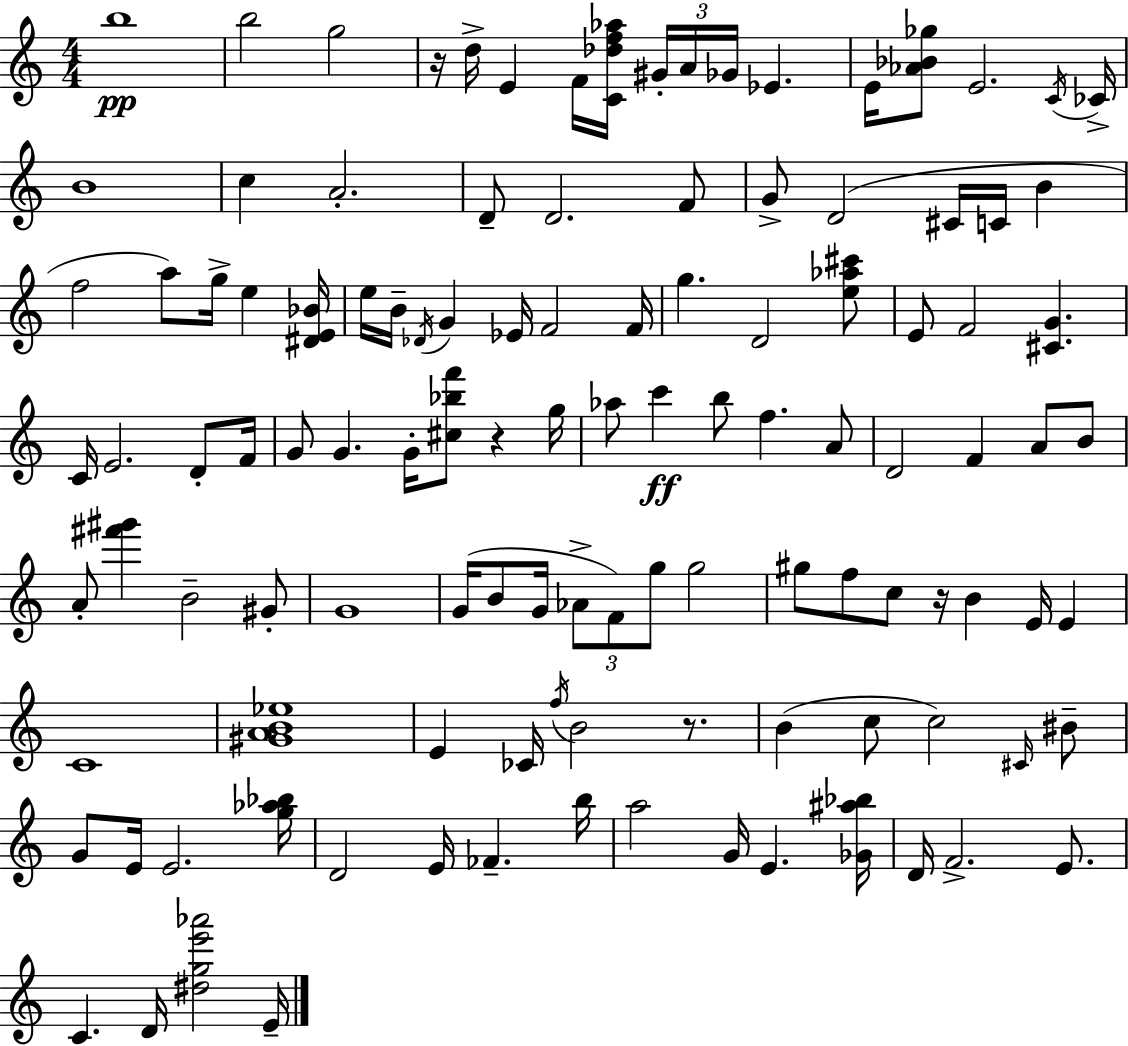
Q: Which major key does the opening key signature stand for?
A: C major